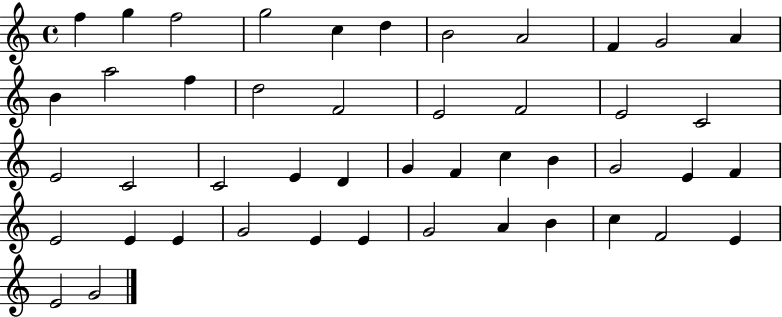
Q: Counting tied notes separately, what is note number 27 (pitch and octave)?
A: F4